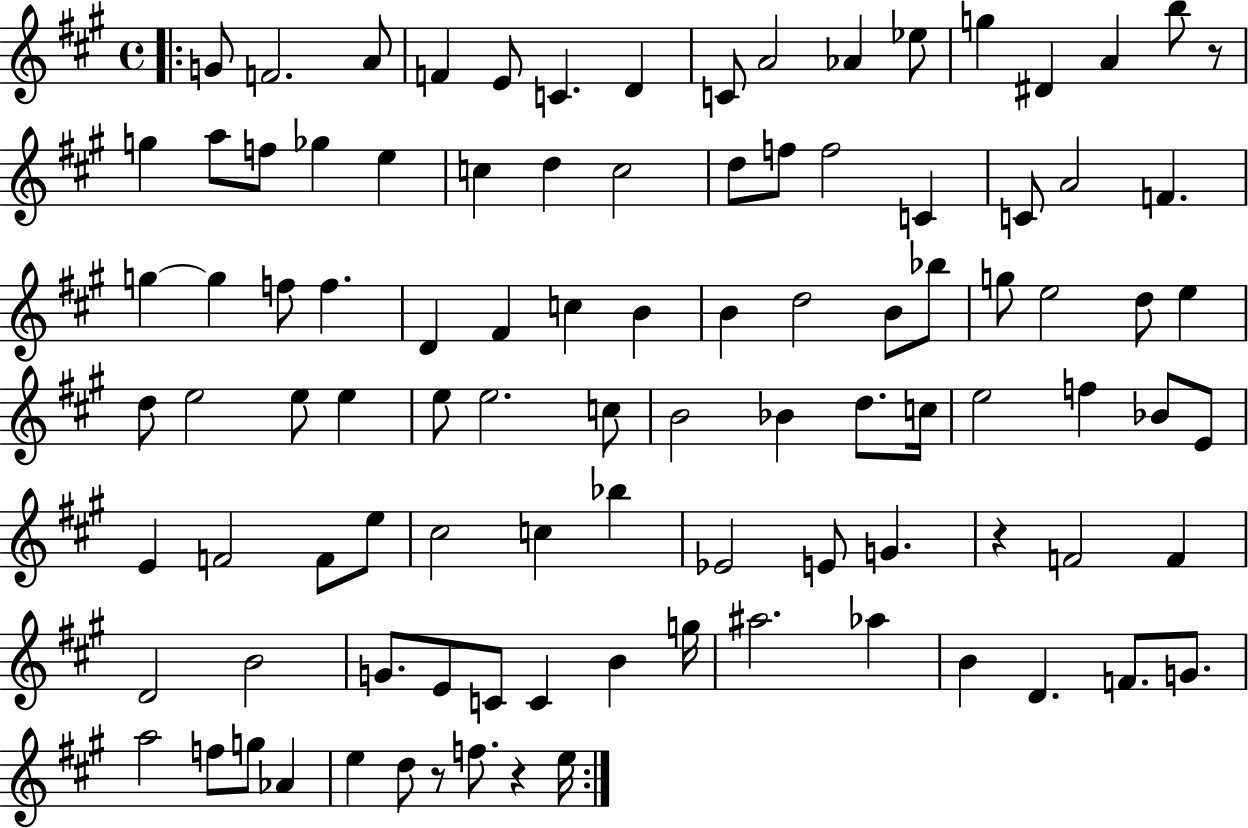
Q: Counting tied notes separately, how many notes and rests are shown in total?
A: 99